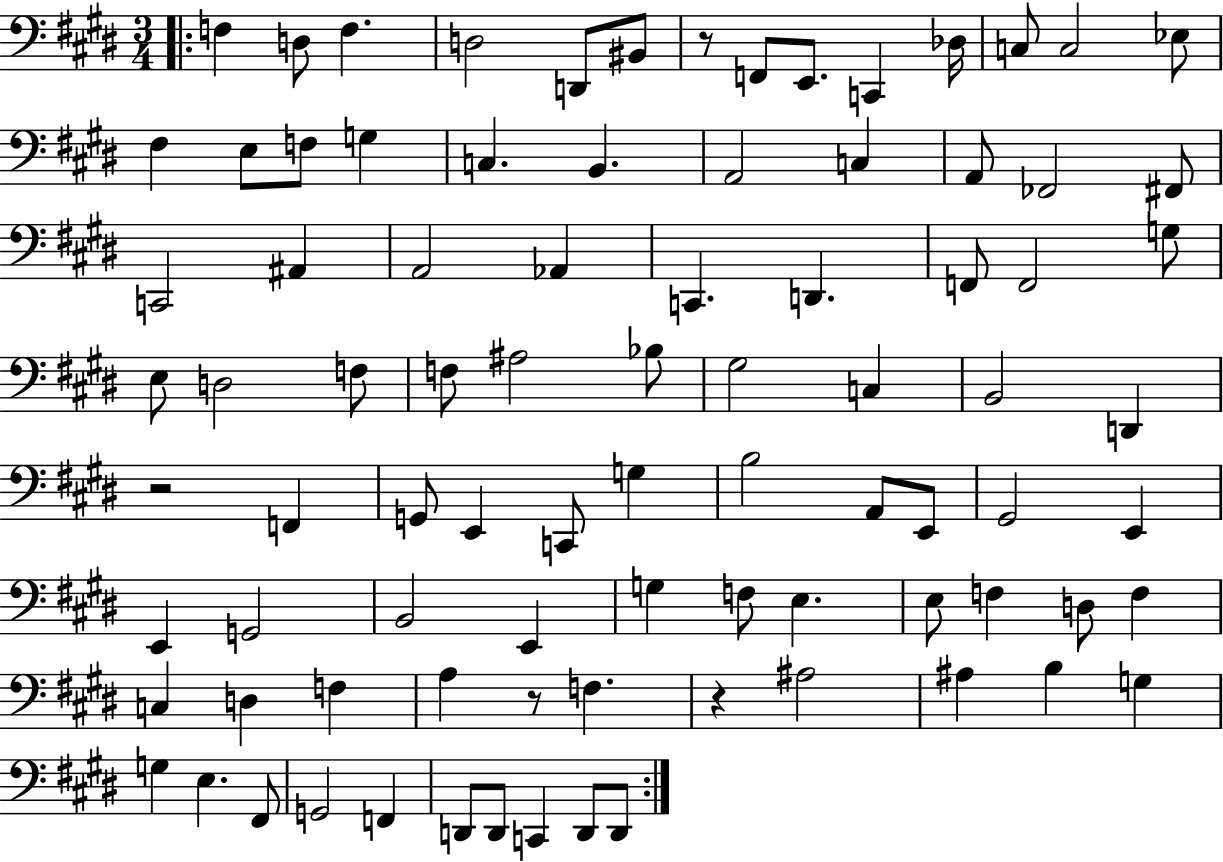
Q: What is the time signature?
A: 3/4